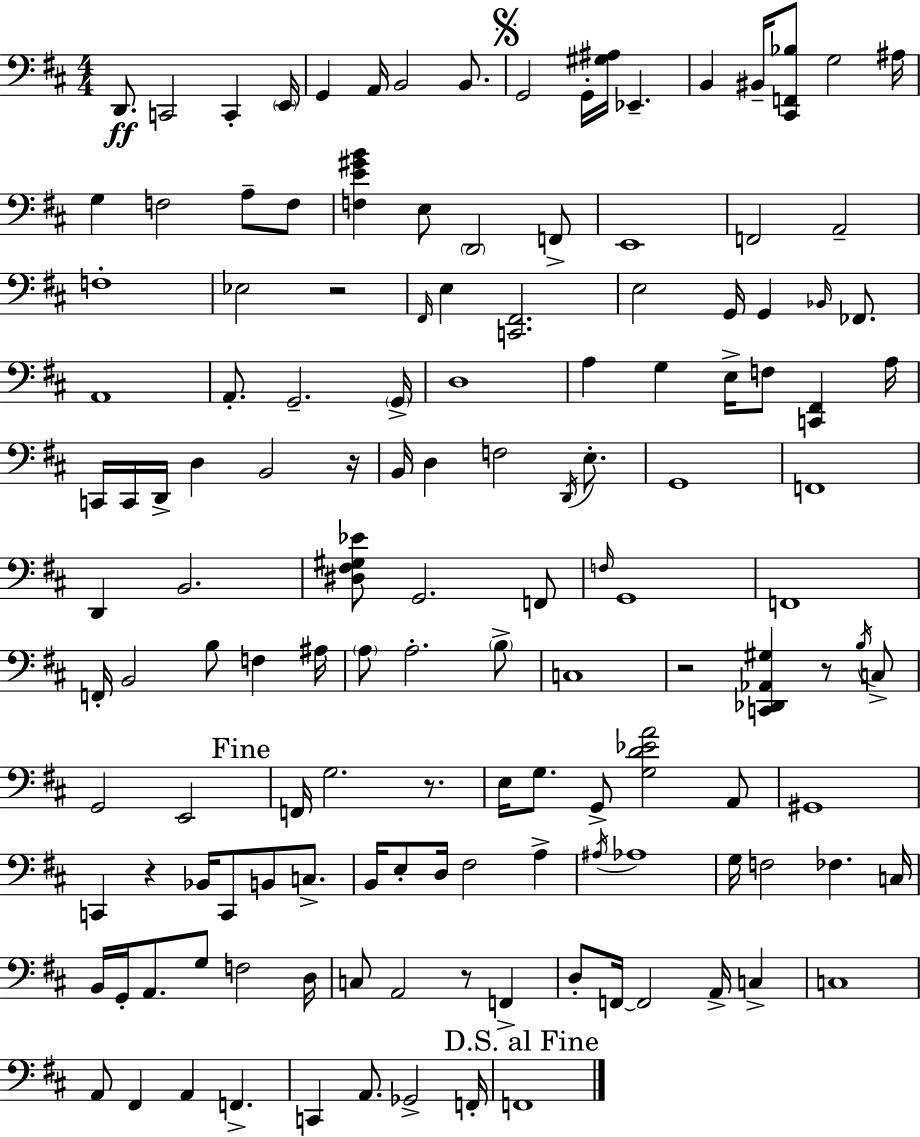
X:1
T:
M:4/4
L:1/8
K:D clef=bass
!ff!D,,3/2 =C,,4 .=C,,2 E,,/2 | G,,2 A,,/2 B,,4 B,,3/2 !segno!| G,,4 .G,,/2 [^G,^A,]/2 !tenuto!_E,,3 | B,,2 !tenuto!^B,,/2 [C,,=F,,_B,] G,4 ^A,/2 |
G,2 =F,4 !tenuto!A, =F, | [=F,E^GB]2 E, D,,4 !accent!=F,, | E,,8 | =F,,4 !tenuto!A,,4 |
.=F,8 | _E,4 z4 | {F,,/2} E,2 [=C,,F,,]6 | E,4 G,,/2 G,,2 {_B,,/2} _F,,3/2 |
A,,8 | .A,,3/2 !tenuto!G,,6 !accent!G,,/2 | D,8 | A,2 G,2 !accent!E,/2 =F, [=C,,^F,,]2 A,/2 |
=C,,/2 =C,,/2 !accent!D,,/2 D,2 B,,4 z/2 | B,,/2 D,2 =F,4 {/D,,/2} .E,3/2 | G,,8 | =F,,8 |
D,,2 B,,6 | [^D,F,^G,_E] =G,,6 =F,, | {=F,/2} G,,8 | =F,,8 |
.=F,,/2 B,,4 B, =F,2 ^A,/2 | A, .A,6 !accent!B, | =C,8 | z4 [=C,,_D,,_A,,^G,]2 z {/B,/2} !accent!=C, |
G,,4 E,,4 "^Fine"| =F,,/2 G,6 z3/2 | E,/2 G,3/2 !accent!G,, [G,D_EA]4 A,, | ^G,,8 |
=C,,2 z2 _B,,/2 =C,, =B,, !accent!=C,3/2 | B,,/2 .E, D,/2 F,4 !accent!A,2 | {/^A,/2} _A,8 | G,/2 =F,4 _F,3 =C,/2 |
B,,/2 .G,,/2 A,,3/2 G, =F,4 D,/2 | =C, A,,4 z !accent!=F,,2 | .D, =F,,/2- =F,,4 !accent!A,,/2 !accent!=C,2 | =C,8 |
A,, F,,2 A,,2 !accent!=F,,3 | =C,,2 A,,3/2 !accent!_G,,4 .=F,,/2 | =F,,8 "^D.S. al Fine"|]